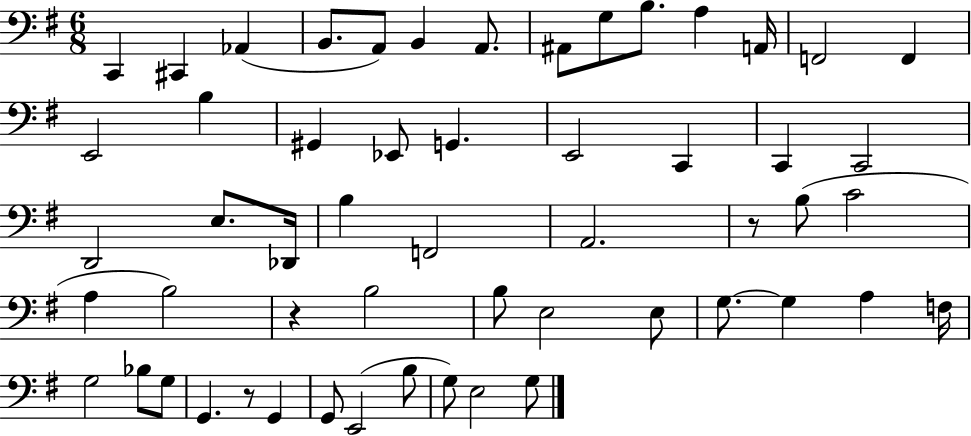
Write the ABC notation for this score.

X:1
T:
M:6/8
L:1/8
K:G clef=bass
C,,2 ^C,,2 (_A,,2 | B,,3/2 A,,) B,,2 A,,3/2 | ^A,, G, B,3/2 =A,2 =A,,/2 | =F,,4 =F,,2 |
E,,4 B,2 | ^G,,2 _E,, =G,,3 | E,,4 C,,2 | C,,2 C,,4 |
D,,4 E,3/2 _D,,/2 | B,2 =F,,4 | A,,6 | z (B, C4 |
A,2 B,4) | z2 B,4 | B, E,4 E, | G,3/2- G,2 A,2 =F,/2 |
G,4 _B, G, | G,,3 z G,,2 | G,, (E,,4 B, | G,) E,4 G, |]